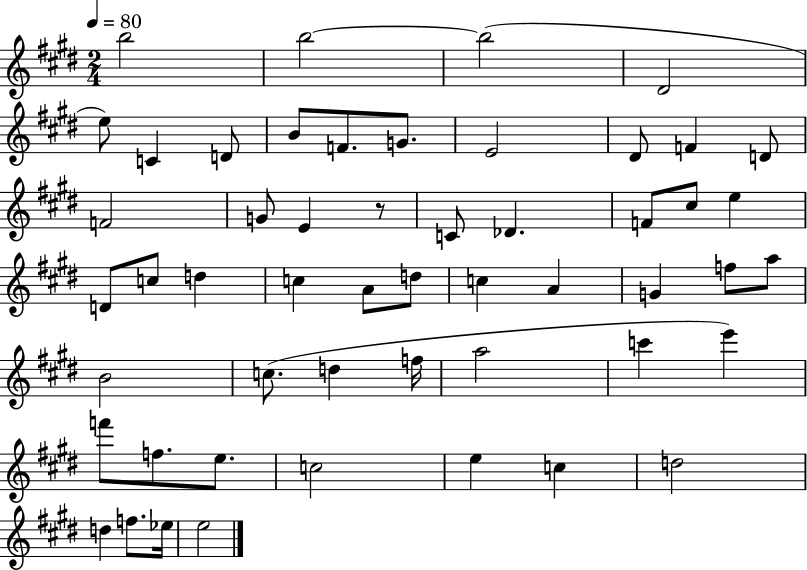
{
  \clef treble
  \numericTimeSignature
  \time 2/4
  \key e \major
  \tempo 4 = 80
  b''2 | b''2~ | b''2( | dis'2 | \break e''8) c'4 d'8 | b'8 f'8. g'8. | e'2 | dis'8 f'4 d'8 | \break f'2 | g'8 e'4 r8 | c'8 des'4. | f'8 cis''8 e''4 | \break d'8 c''8 d''4 | c''4 a'8 d''8 | c''4 a'4 | g'4 f''8 a''8 | \break b'2 | c''8.( d''4 f''16 | a''2 | c'''4 e'''4) | \break f'''8 f''8. e''8. | c''2 | e''4 c''4 | d''2 | \break d''4 f''8. ees''16 | e''2 | \bar "|."
}